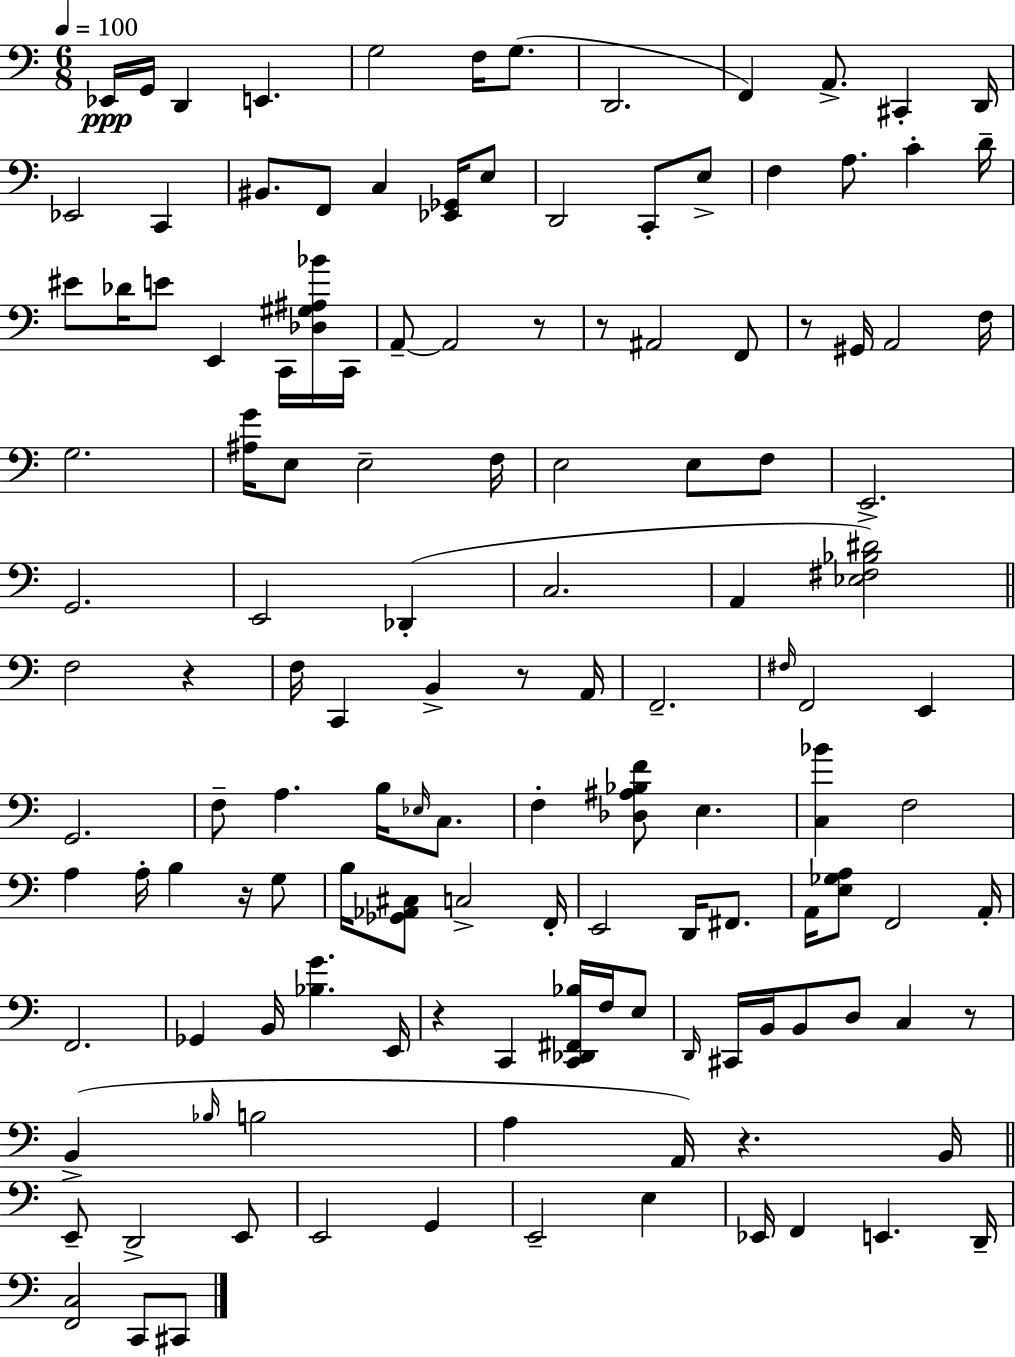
Eb2/s G2/s D2/q E2/q. G3/h F3/s G3/e. D2/h. F2/q A2/e. C#2/q D2/s Eb2/h C2/q B#2/e. F2/e C3/q [Eb2,Gb2]/s E3/e D2/h C2/e E3/e F3/q A3/e. C4/q D4/s E#4/e Db4/s E4/e E2/q C2/s [Db3,G#3,A#3,Bb4]/s C2/s A2/e A2/h R/e R/e A#2/h F2/e R/e G#2/s A2/h F3/s G3/h. [A#3,G4]/s E3/e E3/h F3/s E3/h E3/e F3/e E2/h. G2/h. E2/h Db2/q C3/h. A2/q [Eb3,F#3,Bb3,D#4]/h F3/h R/q F3/s C2/q B2/q R/e A2/s F2/h. {F#3/s} F2/h E2/q G2/h. F3/e A3/q. B3/s {Eb3/s} C3/e. F3/q [Db3,A#3,Bb3,F4]/e E3/q. [C3,Bb4]/q F3/h A3/q A3/s B3/q R/s G3/e B3/s [Gb2,Ab2,C#3]/e C3/h F2/s E2/h D2/s F#2/e. A2/s [E3,Gb3,A3]/e F2/h A2/s F2/h. Gb2/q B2/s [Bb3,G4]/q. E2/s R/q C2/q [C2,Db2,F#2,Bb3]/s F3/s E3/e {D2/s} C#2/s B2/s B2/e D3/e C3/q R/e B2/q {Bb3/s} B3/h A3/q A2/s R/q. B2/s E2/e D2/h E2/e E2/h G2/q E2/h E3/q Eb2/s F2/q E2/q. D2/s [F2,C3]/h C2/e C#2/e